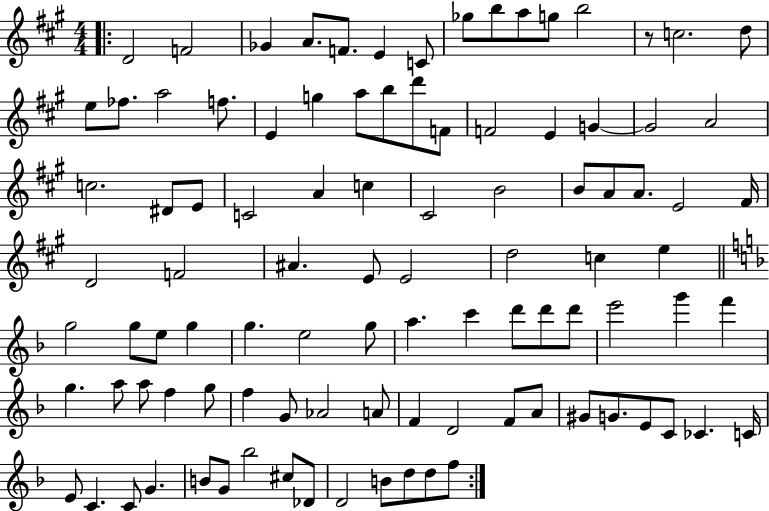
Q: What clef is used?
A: treble